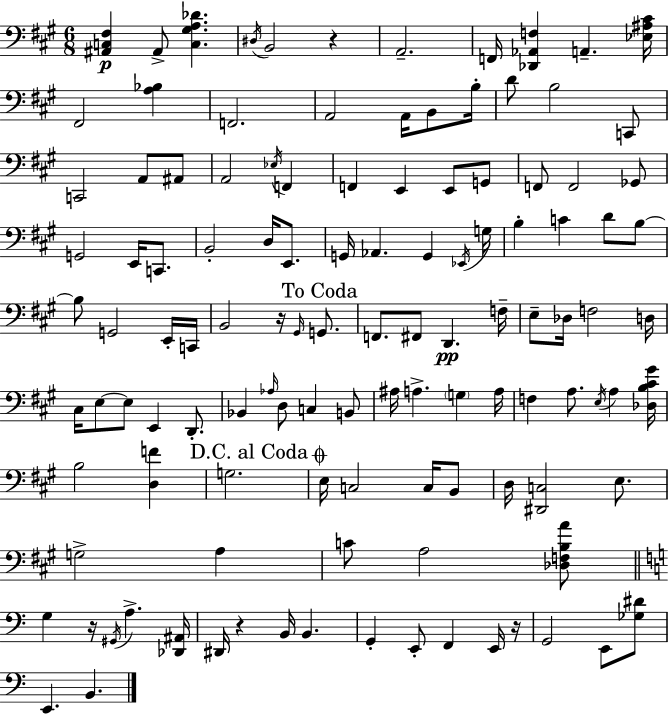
{
  \clef bass
  \numericTimeSignature
  \time 6/8
  \key a \major
  <ais, c fis>4\p ais,8-> <c gis a des'>4. | \acciaccatura { dis16 } b,2 r4 | a,2.-- | f,16 <des, aes, f>4 a,4.-- <ees ais cis'>16 | \break fis,2 <a bes>4 | f,2. | a,2 a,16 b,8 b16-. | d'8 b2 c,8 | \break c,2 a,8 ais,8 | a,2 \acciaccatura { ees16 } f,4 | f,4 e,4 e,8 g,8 | f,8 f,2 ges,8 | \break g,2 e,16 c,8. | b,2-. d16 e,8. | g,16 aes,4. g,4 \acciaccatura { ees,16 } g16 | b4-. c'4 d'8 b8~ | \break b8 g,2 e,16-. c,16 | b,2 r16 \grace { gis,16 } g,8. | \once \override Score.RehearsalMark.break-visibility = #begin-of-line-invisible \once \override Score.RehearsalMark.self-alignment-X = #RIGHT \mark "To Coda" f,8. fis,8 d,4.\pp f16-- | e8-- des16 f2 d16 | \break cis16 e8~ e8 e,4 d,8.-. | bes,4 \grace { aes16 } d8 c4 b,8 | ais16 a4.-> \parenthesize g4 a16 | f4 a8. \acciaccatura { e16 } a4 <des b cis' gis'>16 | \break b2 <d f'>4 | g2. | \once \override Score.RehearsalMark.break-visibility = #begin-of-line-invisible \once \override Score.RehearsalMark.self-alignment-X = #RIGHT \mark "D.C. al Coda" <>^\markup { \musicglyph "scripts.coda" } e16 c2 c16 b,8 | d16 <dis, c>2 e8. | \break g2-> a4 | c'8 a2 <des f b a'>8 | \bar "||" \break \key c \major g4 r16 \acciaccatura { gis,16 } a4.-> <des, ais,>16 | dis,16 r4 b,16 b,4. | g,4-. e,8-. f,4 e,16 r16 | g,2 e,8 <ges dis'>8 | \break e,4. b,4. | \bar "|."
}